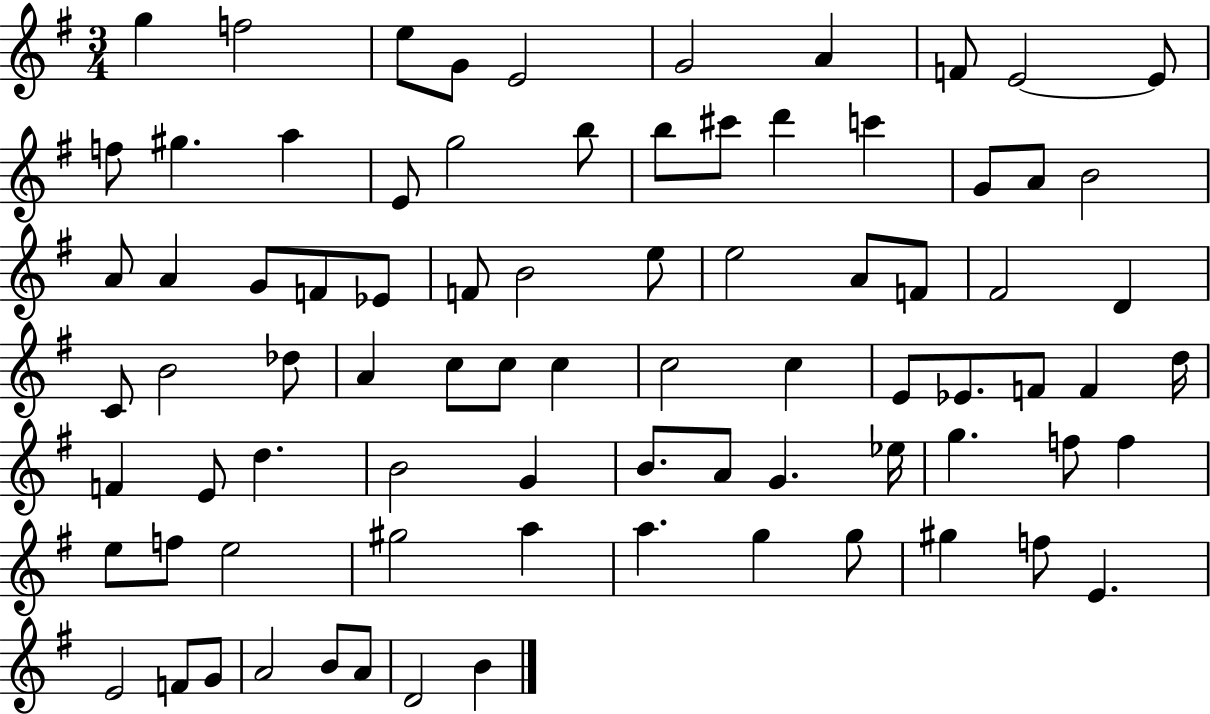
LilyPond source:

{
  \clef treble
  \numericTimeSignature
  \time 3/4
  \key g \major
  g''4 f''2 | e''8 g'8 e'2 | g'2 a'4 | f'8 e'2~ e'8 | \break f''8 gis''4. a''4 | e'8 g''2 b''8 | b''8 cis'''8 d'''4 c'''4 | g'8 a'8 b'2 | \break a'8 a'4 g'8 f'8 ees'8 | f'8 b'2 e''8 | e''2 a'8 f'8 | fis'2 d'4 | \break c'8 b'2 des''8 | a'4 c''8 c''8 c''4 | c''2 c''4 | e'8 ees'8. f'8 f'4 d''16 | \break f'4 e'8 d''4. | b'2 g'4 | b'8. a'8 g'4. ees''16 | g''4. f''8 f''4 | \break e''8 f''8 e''2 | gis''2 a''4 | a''4. g''4 g''8 | gis''4 f''8 e'4. | \break e'2 f'8 g'8 | a'2 b'8 a'8 | d'2 b'4 | \bar "|."
}